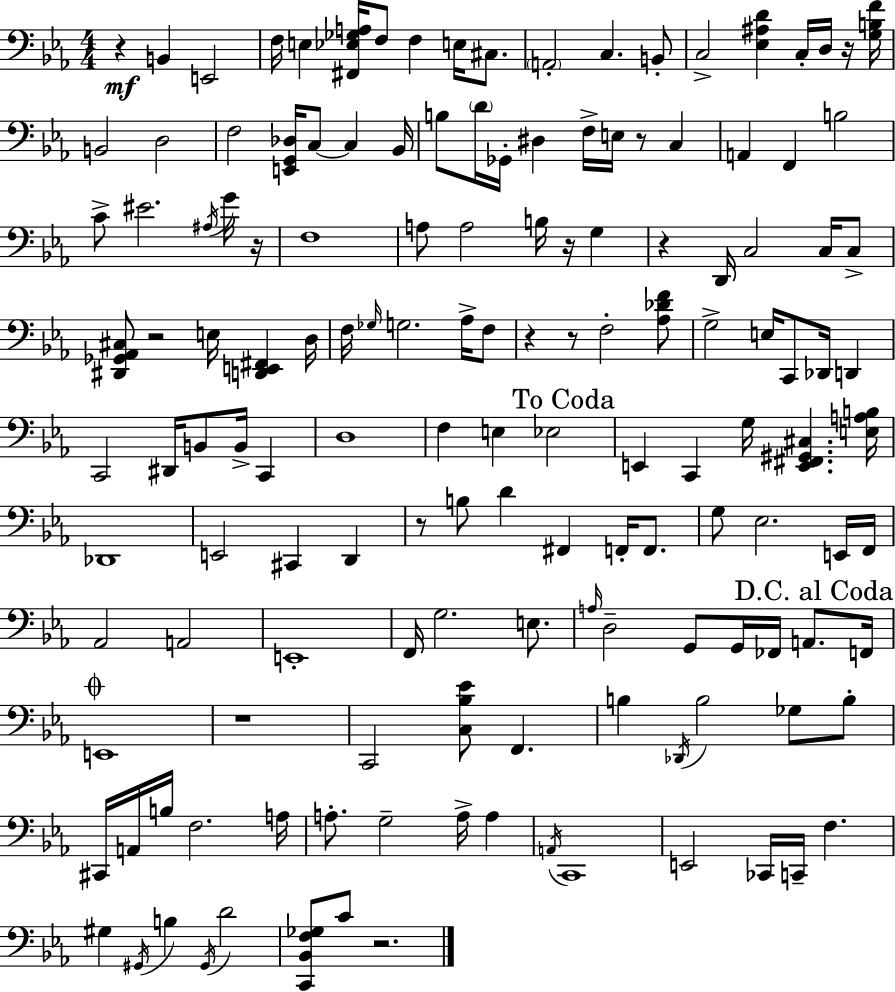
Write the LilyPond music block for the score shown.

{
  \clef bass
  \numericTimeSignature
  \time 4/4
  \key ees \major
  r4\mf b,4 e,2 | f16 e4 <fis, ees ges a>16 f8 f4 e16 cis8. | \parenthesize a,2-. c4. b,8-. | c2-> <ees ais d'>4 c16-. d16 r16 <g b f'>16 | \break b,2 d2 | f2 <e, g, des>16 c8~ c4 bes,16 | b8 \parenthesize d'16 ges,16-. dis4 f16-> e16 r8 c4 | a,4 f,4 b2 | \break c'8-> eis'2. \acciaccatura { ais16 } g'16 r16 | f1 | a8 a2 b16 r16 g4 | r4 d,16 c2 c16 c8-> | \break <dis, ges, aes, cis>8 r2 e16 <d, e, fis,>4 d16 | f16 \grace { ges16 } g2. aes16-> f8 | r4 r8 f2-. <aes des' f'>8 | g2-> e16 c,8 des,16 d,4 | \break c,2 dis,16 b,8 b,16-> c,4 | d1 | f4 e4 ees2 | \once \override Score.RehearsalMark.break-visibility = #begin-of-line-invisible \once \override Score.RehearsalMark.self-alignment-X = #RIGHT \mark "To Coda" e,4 c,4 g16 <e, fis, gis, cis>4. <e a b>16 | \break des,1 | e,2 cis,4 d,4 | r8 b8 d'4 fis,4 f,16-. f,8. | g8 ees2. e,16 f,16 | \break aes,2 a,2 | e,1-. | f,16 g2. e8. | \grace { a16 } d2-- g,8 g,16 fes,16 a,8. f,16 | \break \once \override Score.RehearsalMark.break-visibility = #begin-of-line-invisible \once \override Score.RehearsalMark.self-alignment-X = #RIGHT \mark "D.C. al Coda" <>^\markup { \musicglyph "scripts.coda" } e,1 | r1 | c,2 <c bes ees'>8 f,4. | b4 \acciaccatura { des,16 } b2 ges8 b8-. | \break cis,16 a,16 b16 f2. a16 | a8.-. g2-- a16-> a4 | \acciaccatura { a,16 } c,1 | e,2 ces,16 c,16-- f4. | \break gis4 \acciaccatura { gis,16 } b4 \acciaccatura { gis,16 } d'2 | <c, bes, f ges>8 c'8 r2. | \bar "|."
}